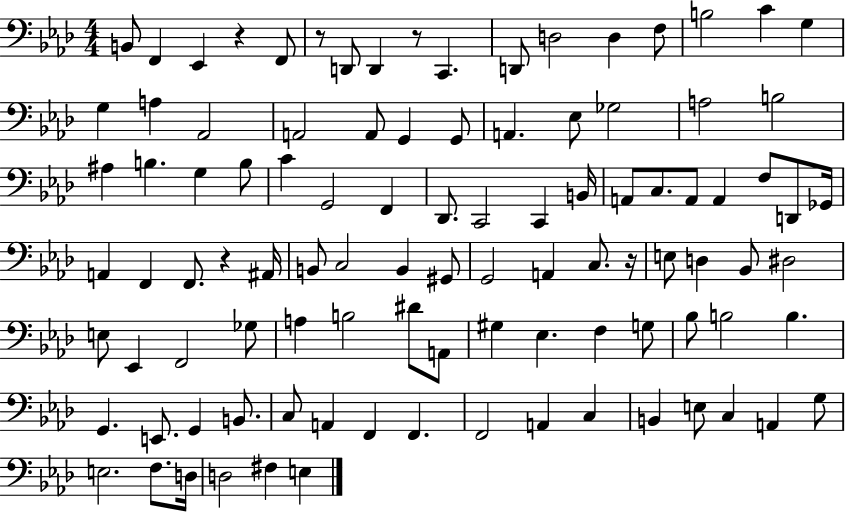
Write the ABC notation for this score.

X:1
T:
M:4/4
L:1/8
K:Ab clef=bass
=B,, F,,2 E,,2 z2 F,, | z =D,, =D,,2 z C,,3 | =D,, =D,4 =D,2 F, | =B,4 C2 G,2 |
G,2 =A,2 _A,,4 | =A,,4 =A,, G,,2 G,, | =A,,3 E, _G,4 | =A,4 =B,4 |
^A,2 =B,3 G,2 =B, | C2 G,,4 F,,2 | D,,3/2 C,,4 C,,2 =B,,/2 | =A,, C,3/2 =A,, =A,,2 F, =D,, _G,,/2 |
=A,,2 F,,2 F,,3/2 z2 ^A,,/2 | =B,, C,4 =B,,2 ^G,, | G,,4 =A,,2 C,3/2 z/2 | =E, =D,2 B,, ^D,4 |
=E, _E,,2 F,,4 _G, | =A,2 =B,4 ^D =A,, | ^G,2 E,3 F,2 =G, | B, =B,4 =B,3 |
G,,3 =E,,3/2 G,,2 =B,,3/2 | C, =A,,2 F,,2 F,,3 | F,,4 =A,,2 C,2 | =B,,2 =E, C,2 =A,,2 G, |
=E,6 F,3/2 =D,/2 | =D,4 ^F,2 =E,2 |]